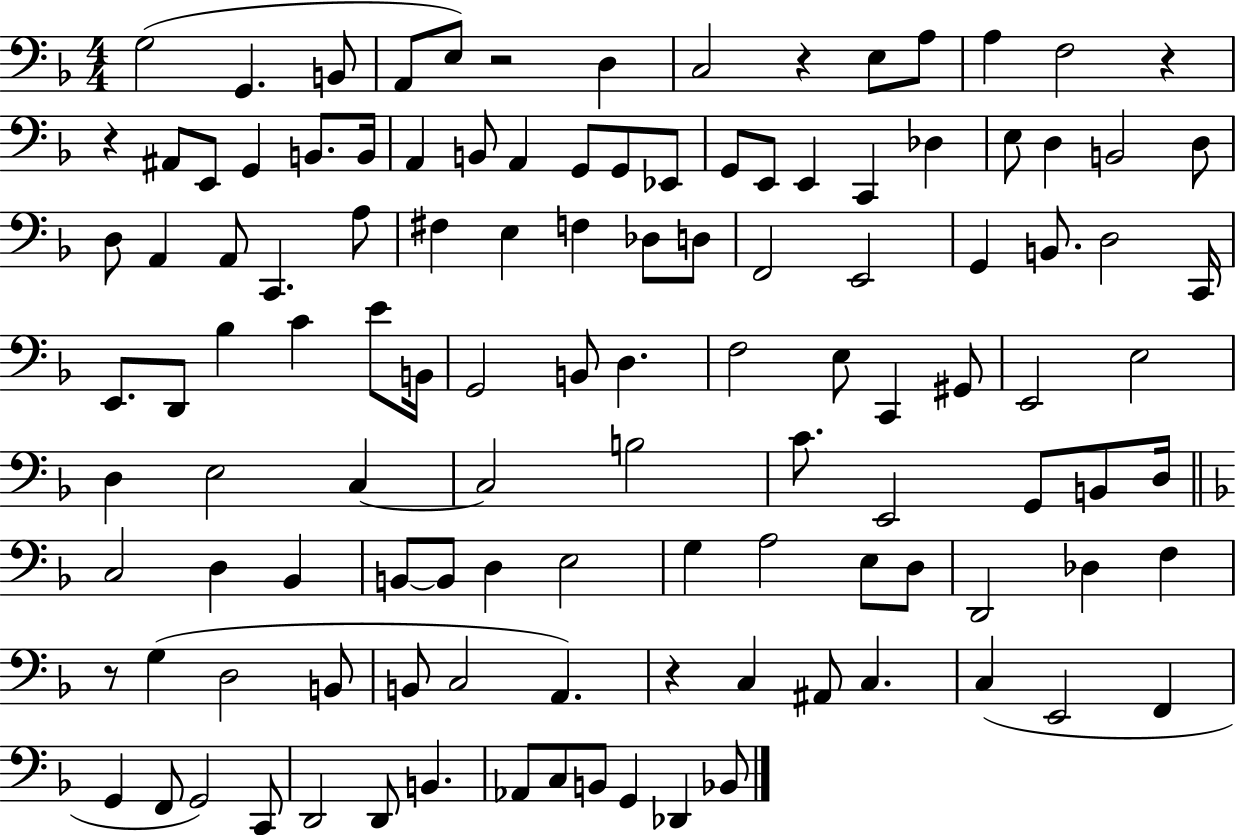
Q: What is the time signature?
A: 4/4